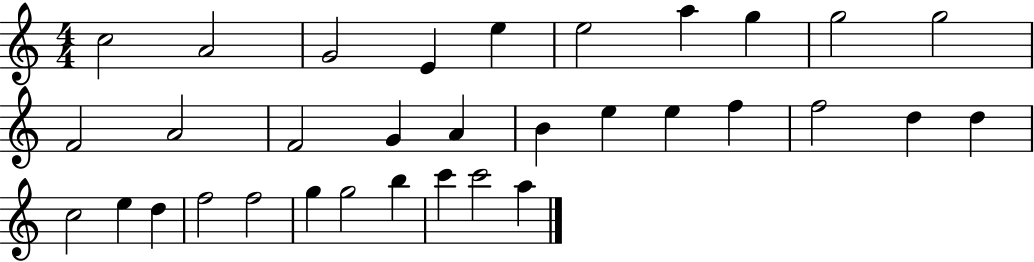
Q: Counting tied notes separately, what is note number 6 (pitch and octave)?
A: E5